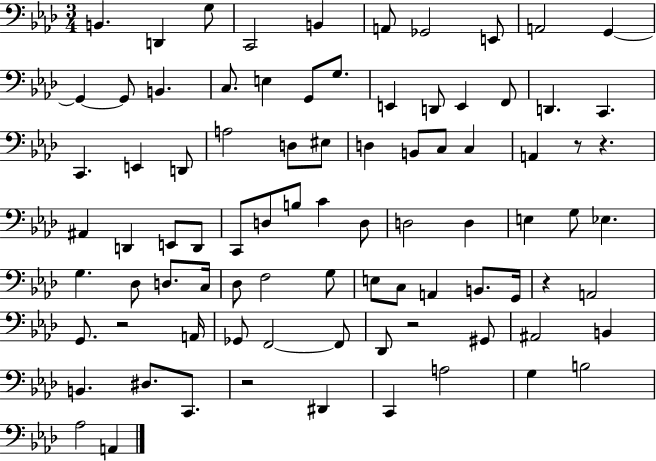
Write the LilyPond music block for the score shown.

{
  \clef bass
  \numericTimeSignature
  \time 3/4
  \key aes \major
  b,4. d,4 g8 | c,2 b,4 | a,8 ges,2 e,8 | a,2 g,4~ | \break g,4~ g,8 b,4. | c8. e4 g,8 g8. | e,4 d,8 e,4 f,8 | d,4. c,4. | \break c,4. e,4 d,8 | a2 d8 eis8 | d4 b,8 c8 c4 | a,4 r8 r4. | \break ais,4 d,4 e,8 d,8 | c,8 d8 b8 c'4 d8 | d2 d4 | e4 g8 ees4. | \break g4. des8 d8. c16 | des8 f2 g8 | e8 c8 a,4 b,8. g,16 | r4 a,2 | \break g,8. r2 a,16 | ges,8 f,2~ f,8 | des,8 r2 gis,8 | ais,2 b,4 | \break b,4. dis8. c,8. | r2 dis,4 | c,4 a2 | g4 b2 | \break aes2 a,4 | \bar "|."
}